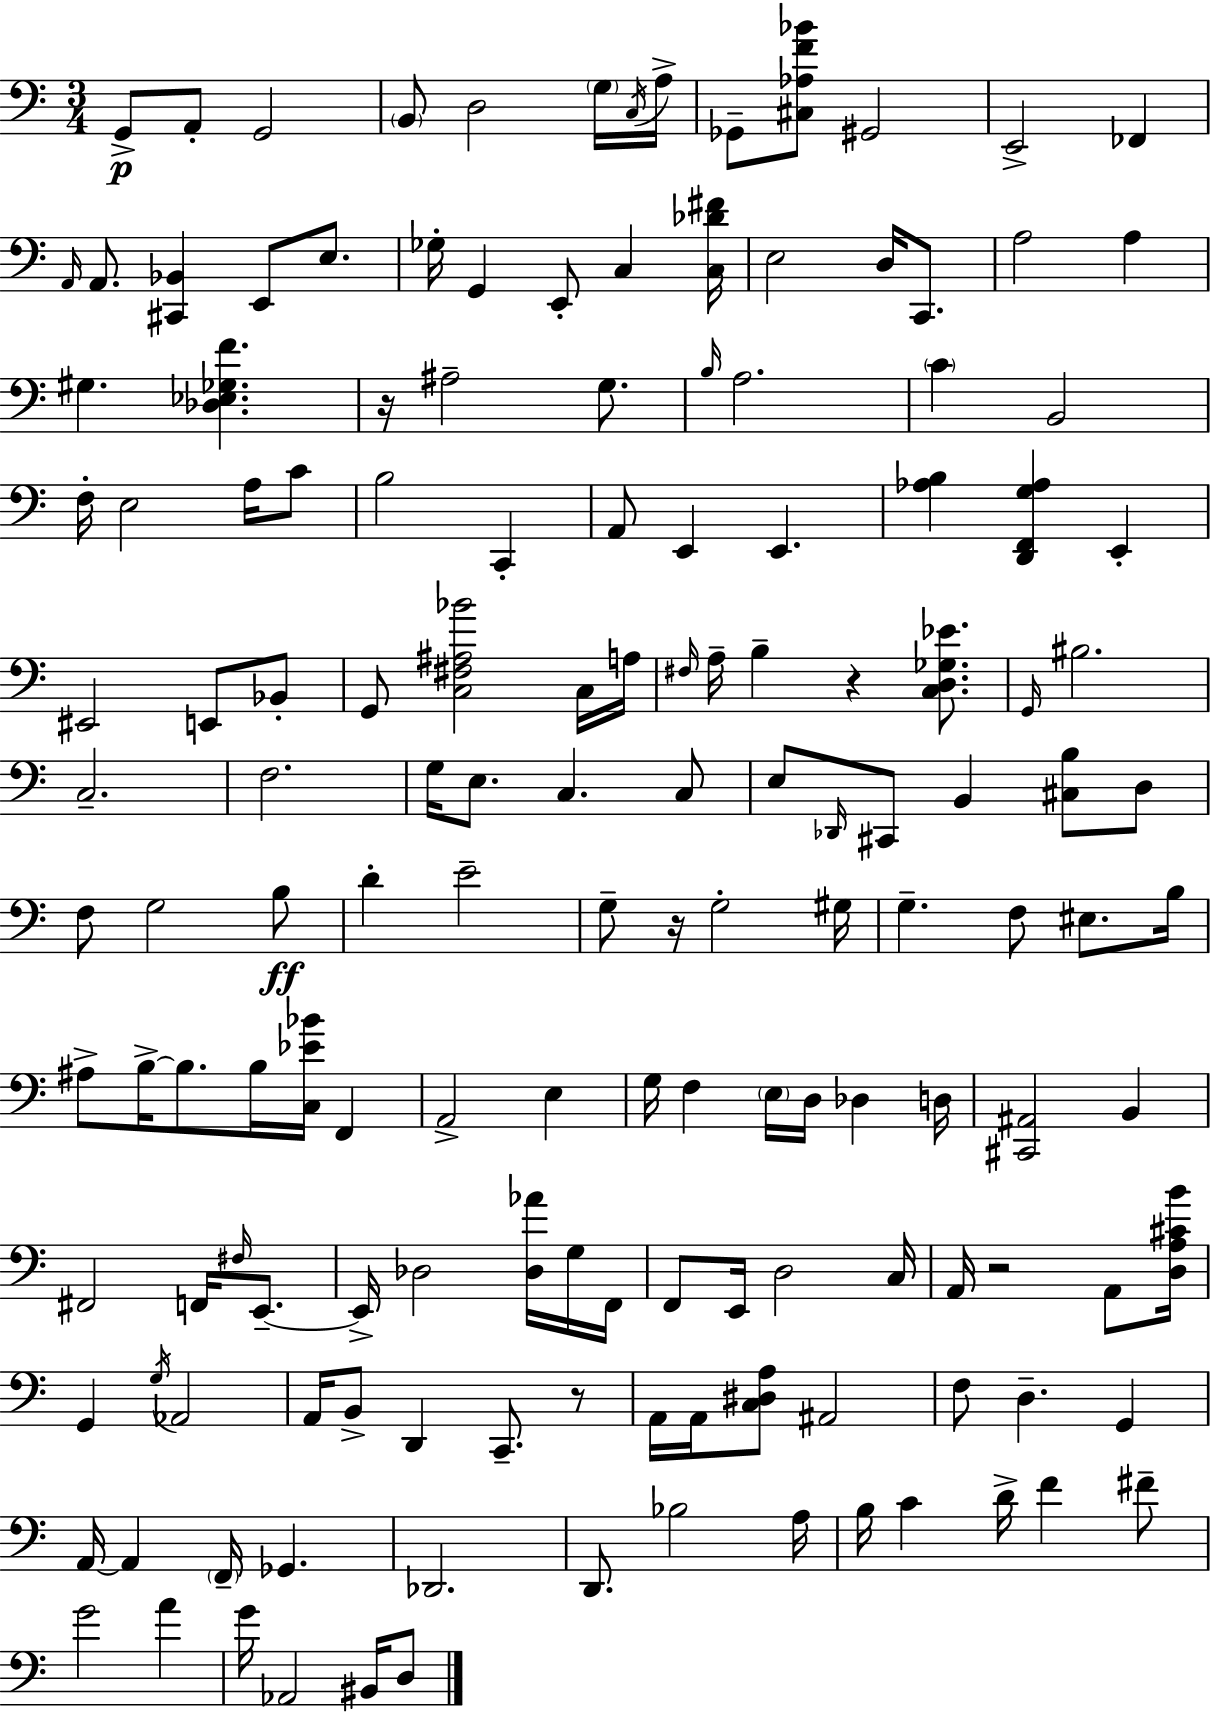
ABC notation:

X:1
T:
M:3/4
L:1/8
K:C clef=bass
!p!!accent!G,, .A,, G,,4 | B,, D,4 G,/2 {/C,/2} !accent!A,/2 | !tenuto!_G,, [^C,_A,F_B] ^G,,4 | !accent!E,,4 _F,,2 |
{A,,/2} A,,3/2 [^C,,_B,,]2 E,, E,3/2 | ._G,/2 =G,,2 .E,, C,2 [C,_D^F]/2 | E,4 D,/2 C,,3/2 | A,4 A,2 |
^G,3 [_D,_E,_G,F]3 | z/2 !tenuto!^A,4 G,3/2 | {B,/2} A,6 | C2 B,,4 |
.F,/2 E,4 A,/2 C | B,4 .C,,2 | A,, E,,2 E,,3 | [_A,B,]2 [D,,F,,G,_A,]2 .E,,2 |
^E,,4 =E,, ._B,, | G,, [C,^F,^A,_B]4 C,/2 =A,/2 | {^F,/2} !tenuto!A,/2 !tenuto!B,2 z2 [C,D,_G,_E]3/2 | {G,,/2} ^B,6 |
!tenuto!C,6 | F,6 | G,/2 E,3/2 C,3 C, | E, {_D,,/2} ^C,, B,,2 [^C,B,] =D, |
F, G,4 !ff!B, | .D2 !tenuto!E4 | !tenuto!G, z/2 .G,4 ^G,/2 | !tenuto!G,3 F, ^E,3/2 B,/2 |
!accent!^A, !accent!B,/2- B,3/2 B,/2 [C,_E_B]/2 F,,2 | !accent!A,,4 E,2 | G,/2 F,2 E,/2 D,/2 _D,2 =D,/2 | [^C,,^A,,]4 B,,2 |
^F,,4 =F,,/2 {^F,/2} !tenuto!E,,3/2- | !accent!E,,/2 _D,4 [_D,_A]/2 G,/2 F,,/2 | F,, E,,/2 D,4 C,/2 | A,,/2 z4 A,, [D,A,^CB]/2 |
G,,2 {/G,/2} _A,,4 | A,,/2 !accent!B,, D,,2 !tenuto!C,,3/2 z | A,,/2 A,,/2 [C,^D,A,] ^A,,4 | F, !tenuto!D,3 G,,2 |
A,,/2- A,,2 !tenuto!F,,/2 _G,,3 | _D,,6 | D,,3/2 _B,4 A,/2 | B,/2 C2 !accent!D/2 F2 !tenuto!^F |
G4 A2 | G/2 _A,,4 ^B,,/2 D, |]